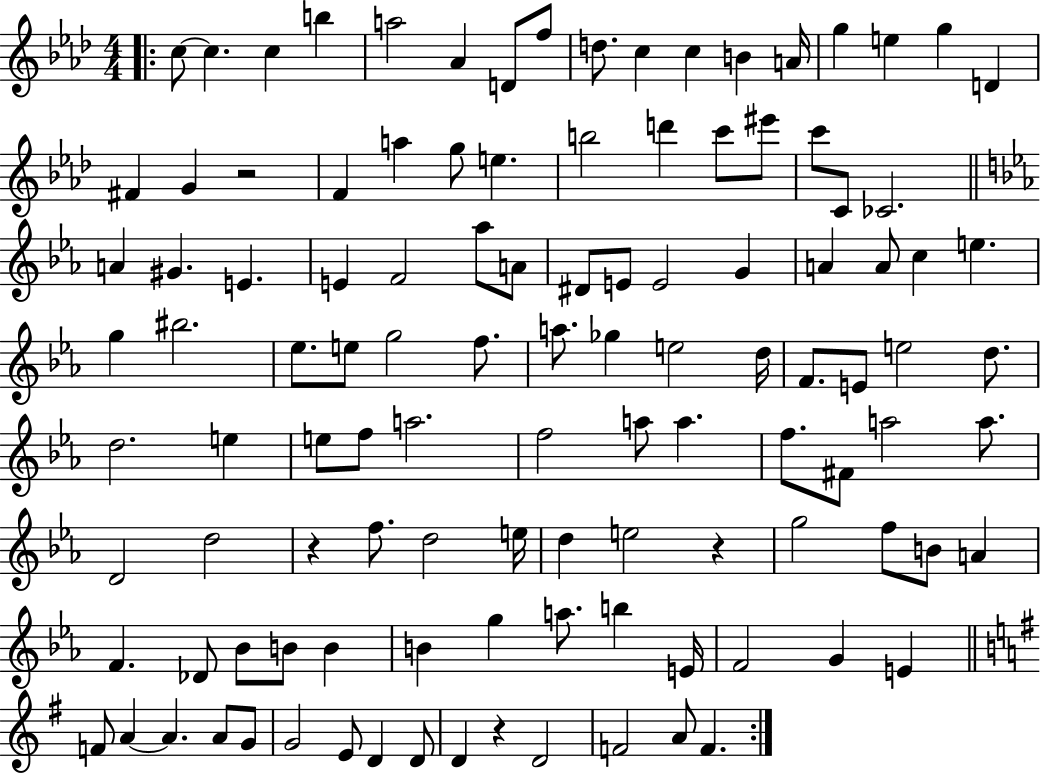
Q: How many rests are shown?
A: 4